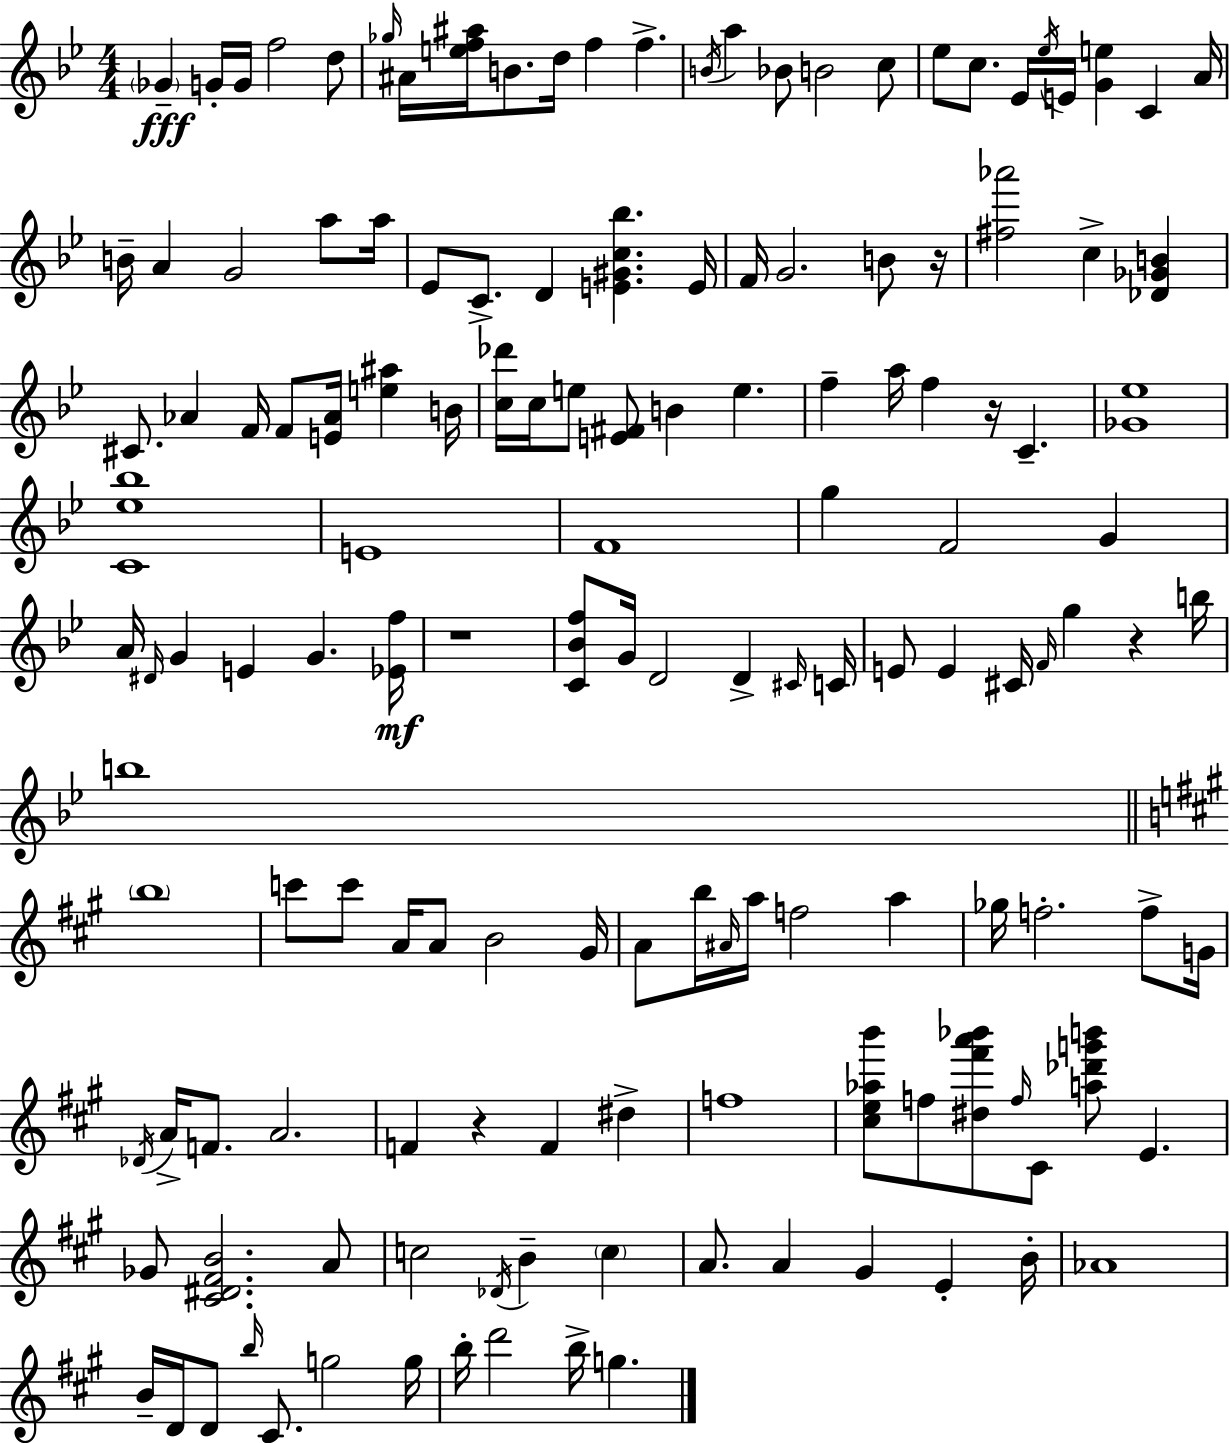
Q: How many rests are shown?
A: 5